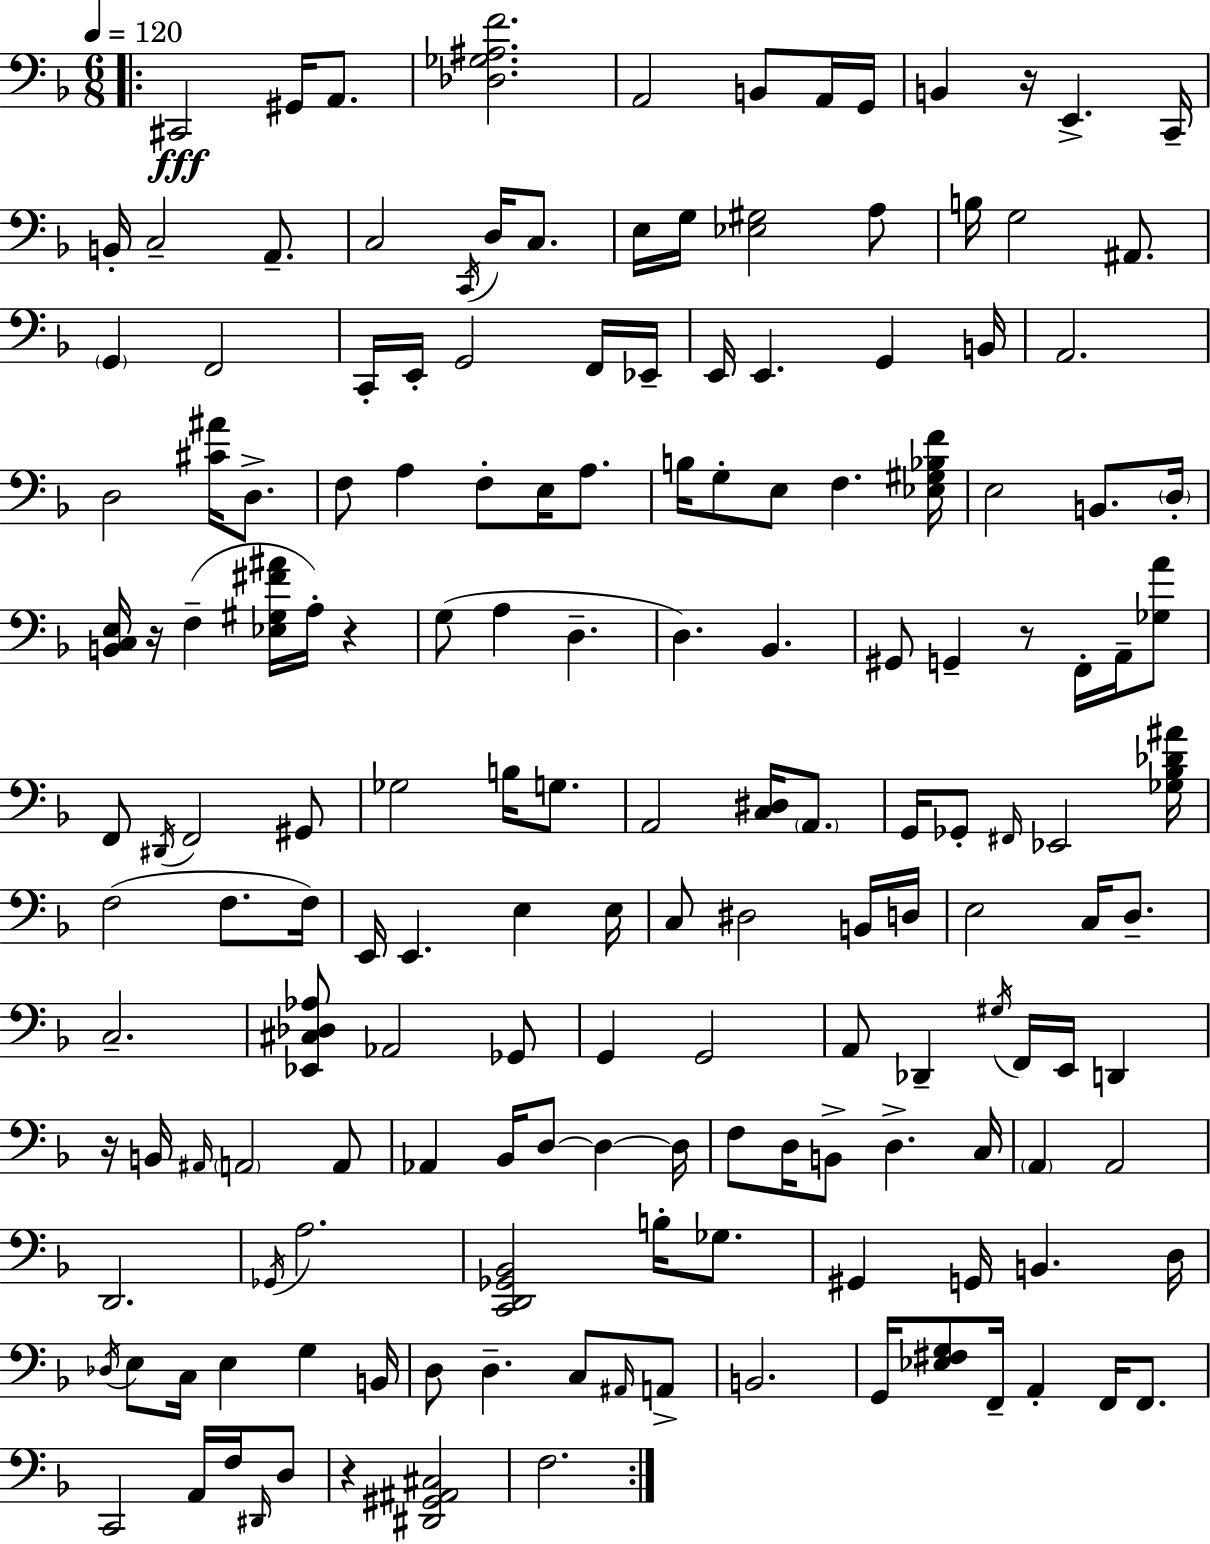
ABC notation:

X:1
T:
M:6/8
L:1/8
Q:1/4=120
K:Dm clef=bass
|: !fff!^C,,4 ^G,,/2 A,,3/2 | [_D,_G,^A,F]6 | A,,4 =B,, A,,/2 G,,/2 | =B,,2 z/2 !accent!E,,3 !tenuto!C,,/2 |
.=B,,/2 !tenuto!C,4 !tenuto!A,,3/2 | C,4 {/C,,/2} D,/2 C,3/2 | E,/2 G,/2 [_E,^G,]4 A, | =B,/2 G,4 ^A,,3/2 |
G,,2 F,,4 | .C,,/2 .E,,/2 G,,4 F,,/2 !tenuto!_E,,/2 | E,,/2 E,,3 G,,2 =B,,/2 | A,,6 |
D,4 [^C^A]/2 !accent!D,3/2 | F, A,2 .F, E,/2 A,3/2 | =B,/2 .G, E, F,3 [_E,^G,_B,F]/2 | E,4 =B,,3/2 .D,/2 |
[=B,,C,E,]/2 z/2 (!tenuto!F,2 [_E,^G,^F^A]/2 .=A,/2) z2 | (G, A,2 !tenuto!D,3 | D,3) B,,3 | ^G,, !tenuto!=G,,2 z .F,,/2 !tenuto!A,,/2 [_G,A] |
F,, {/^D,,/2} F,,4 ^G,, | _G,4 =B,/2 =G,3/2 | A,,4 [C,^D,]/2 A,,3/2 | G,,/2 ._G,, {^F,,/2} _E,,4 [_G,B,_D^A]/2 |
(F,4 F,3/2 F,/2) | E,,/2 E,,3 E,2 E,/2 | C, ^D,4 =B,,/2 =D,/2 | E,4 C,/2 !tenuto!D,3/2 |
!tenuto!C,6 | [_E,,^C,_D,_A,] _A,,4 _G,, | G,,2 G,,4 | A,, !tenuto!_D,,2 {/^G,/2} F,,/2 E,,/2 =D,,2 |
z/2 =B,,/2 {^A,,/2} =A,,4 =A,, | _A,,2 B,,/2 D,- D,2- D,/2 | F, D,/2 !accent!=B,, !accent!D,3 C,/2 | A,,2 A,,4 |
D,,6 | {/_G,,/2} A,6 | [C,,D,,_G,,B,,]4 .=B,/2 _G,3/2 | ^G,,2 =G,,/2 =B,,3 D,/2 |
{/_D,/2} E, C,/2 E,2 G,2 =B,,/2 | D, !tenuto!D,3 C, {^A,,/2} !accent!=A,, | =B,,6 | G,,/2 [_E,^F,G,] !tenuto!=F,,/2 .A,,2 =F,,/2 =F,,3/2 |
C,,4 A,,/2 F,/2 {^D,,/2} =D, | z2 [^D,,^G,,^A,,^C,]4 | F,6 :|